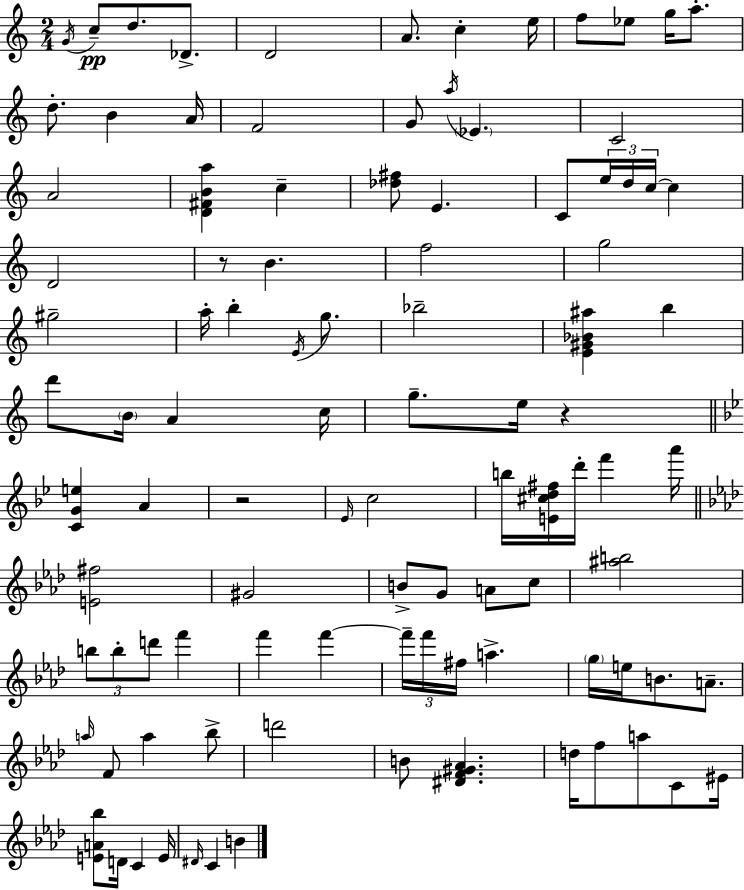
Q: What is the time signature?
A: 2/4